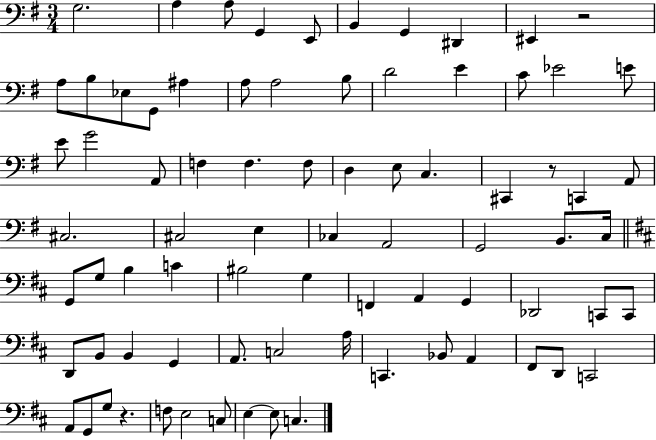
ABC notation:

X:1
T:
M:3/4
L:1/8
K:G clef=bass
G,6 | A,2 A, G,,2 E,, | B,,2 G,,2 ^D,,2 | ^E,,2 z4 |
A, B, _E, G,, ^A,2 | A, A,4 B, | D4 E2 | C _E4 =E |
E G4 A,, | =F,2 =F,3 =F, | D,2 E, C,3 | ^C,,2 z =C,,2 A,, |
^C,6 | ^C,4 E,2 | _C,2 A,,4 | G,,4 B,,3/2 C,/2 ||
K:D clef=bass
G,, G, B,2 =C2 | ^B,4 G,2 | =F,,2 A,,2 G,,2 | _D,,4 =C,, =C,, |
D,, B,, B,,2 G,,2 | A,,3/2 =C,4 A,/2 | =C,,3 _B,, A,,2 | F,, D,, =C,,4 |
A,, G,, G, z3 | =F, E,4 =C, | E,2- E, =C,3 |]